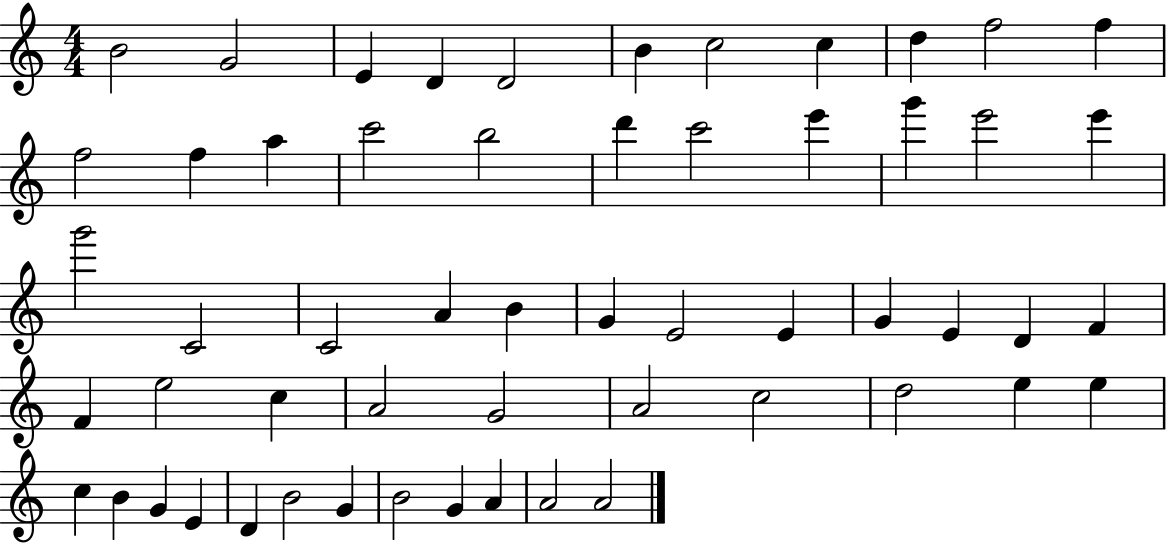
{
  \clef treble
  \numericTimeSignature
  \time 4/4
  \key c \major
  b'2 g'2 | e'4 d'4 d'2 | b'4 c''2 c''4 | d''4 f''2 f''4 | \break f''2 f''4 a''4 | c'''2 b''2 | d'''4 c'''2 e'''4 | g'''4 e'''2 e'''4 | \break g'''2 c'2 | c'2 a'4 b'4 | g'4 e'2 e'4 | g'4 e'4 d'4 f'4 | \break f'4 e''2 c''4 | a'2 g'2 | a'2 c''2 | d''2 e''4 e''4 | \break c''4 b'4 g'4 e'4 | d'4 b'2 g'4 | b'2 g'4 a'4 | a'2 a'2 | \break \bar "|."
}